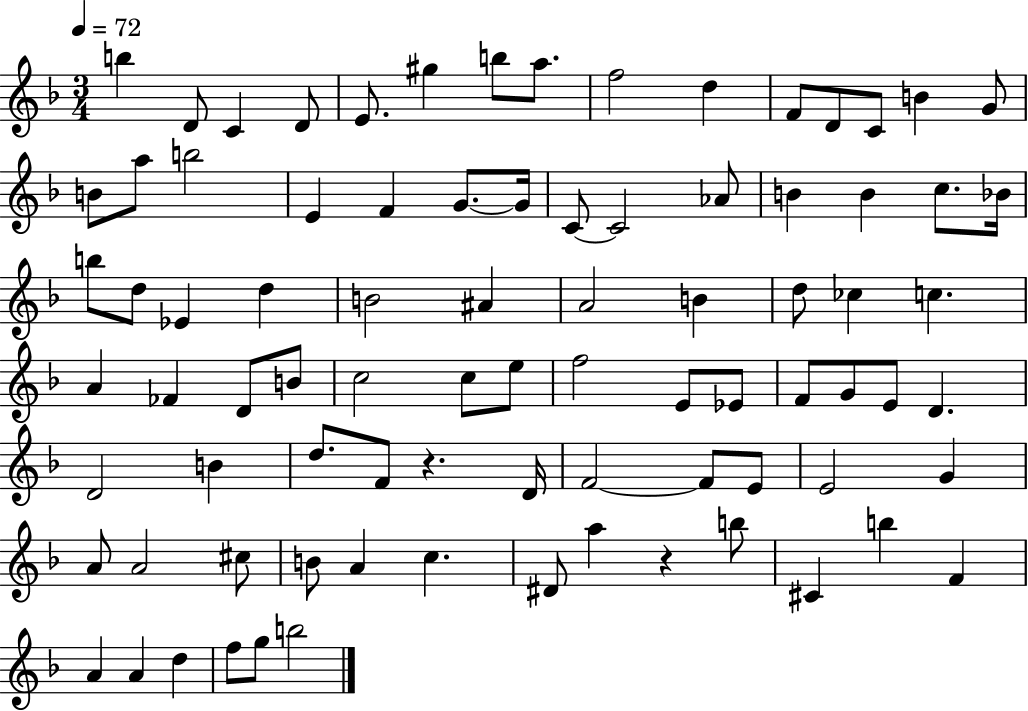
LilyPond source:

{
  \clef treble
  \numericTimeSignature
  \time 3/4
  \key f \major
  \tempo 4 = 72
  b''4 d'8 c'4 d'8 | e'8. gis''4 b''8 a''8. | f''2 d''4 | f'8 d'8 c'8 b'4 g'8 | \break b'8 a''8 b''2 | e'4 f'4 g'8.~ g'16 | c'8~ c'2 aes'8 | b'4 b'4 c''8. bes'16 | \break b''8 d''8 ees'4 d''4 | b'2 ais'4 | a'2 b'4 | d''8 ces''4 c''4. | \break a'4 fes'4 d'8 b'8 | c''2 c''8 e''8 | f''2 e'8 ees'8 | f'8 g'8 e'8 d'4. | \break d'2 b'4 | d''8. f'8 r4. d'16 | f'2~ f'8 e'8 | e'2 g'4 | \break a'8 a'2 cis''8 | b'8 a'4 c''4. | dis'8 a''4 r4 b''8 | cis'4 b''4 f'4 | \break a'4 a'4 d''4 | f''8 g''8 b''2 | \bar "|."
}